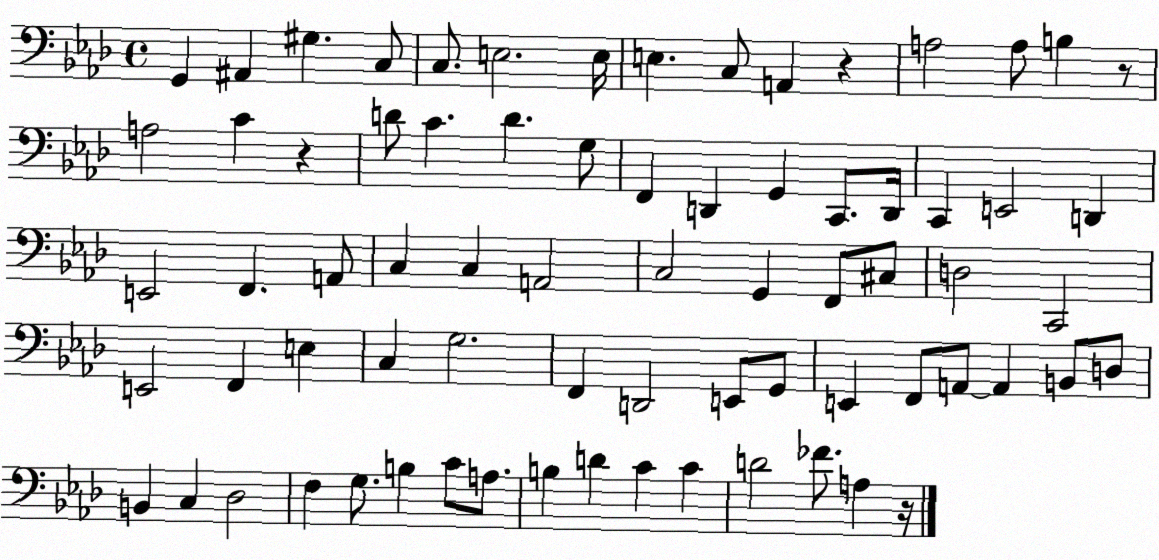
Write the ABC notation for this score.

X:1
T:
M:C
L:1/8
K:Ab clef=bass
G,,2 ^A,,2 ^G,3 C, | C,3/2 =E,6 =E,/2 | =E,3 C, =A,,2 z2 | =A,4 =A, =B,2 z |
=A,4 C2 z2 | =D C3 =D3 G, | F,,2 =D,,2 G,,2 C,,3/2 =D,,/2 | C,,2 =E,,4 =D,,2 |
=E,,4 F,,3 =A,, | C,2 C,2 =A,,4 | C,4 G,,2 F,, ^C, | =D,4 C,,4 |
=E,,4 F,,2 =E,2 | C,2 G,6 | F,,2 =D,,4 =E,, G,, | =E,,2 F,, =A,,- =A,,2 =B,, =D, |
=B,,2 C,2 D,4 | F,2 G,3/2 =B,2 C =A,3/2 | =B,2 =D2 C2 C2 | =D4 _F3/2 =A,2 z/2 |]